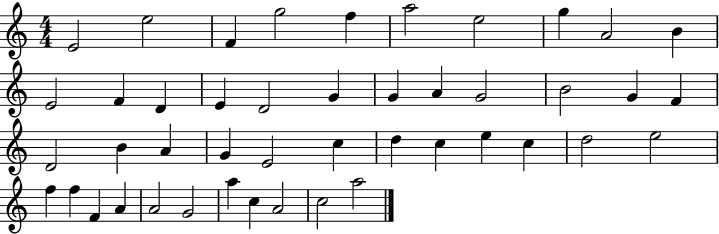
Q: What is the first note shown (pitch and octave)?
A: E4